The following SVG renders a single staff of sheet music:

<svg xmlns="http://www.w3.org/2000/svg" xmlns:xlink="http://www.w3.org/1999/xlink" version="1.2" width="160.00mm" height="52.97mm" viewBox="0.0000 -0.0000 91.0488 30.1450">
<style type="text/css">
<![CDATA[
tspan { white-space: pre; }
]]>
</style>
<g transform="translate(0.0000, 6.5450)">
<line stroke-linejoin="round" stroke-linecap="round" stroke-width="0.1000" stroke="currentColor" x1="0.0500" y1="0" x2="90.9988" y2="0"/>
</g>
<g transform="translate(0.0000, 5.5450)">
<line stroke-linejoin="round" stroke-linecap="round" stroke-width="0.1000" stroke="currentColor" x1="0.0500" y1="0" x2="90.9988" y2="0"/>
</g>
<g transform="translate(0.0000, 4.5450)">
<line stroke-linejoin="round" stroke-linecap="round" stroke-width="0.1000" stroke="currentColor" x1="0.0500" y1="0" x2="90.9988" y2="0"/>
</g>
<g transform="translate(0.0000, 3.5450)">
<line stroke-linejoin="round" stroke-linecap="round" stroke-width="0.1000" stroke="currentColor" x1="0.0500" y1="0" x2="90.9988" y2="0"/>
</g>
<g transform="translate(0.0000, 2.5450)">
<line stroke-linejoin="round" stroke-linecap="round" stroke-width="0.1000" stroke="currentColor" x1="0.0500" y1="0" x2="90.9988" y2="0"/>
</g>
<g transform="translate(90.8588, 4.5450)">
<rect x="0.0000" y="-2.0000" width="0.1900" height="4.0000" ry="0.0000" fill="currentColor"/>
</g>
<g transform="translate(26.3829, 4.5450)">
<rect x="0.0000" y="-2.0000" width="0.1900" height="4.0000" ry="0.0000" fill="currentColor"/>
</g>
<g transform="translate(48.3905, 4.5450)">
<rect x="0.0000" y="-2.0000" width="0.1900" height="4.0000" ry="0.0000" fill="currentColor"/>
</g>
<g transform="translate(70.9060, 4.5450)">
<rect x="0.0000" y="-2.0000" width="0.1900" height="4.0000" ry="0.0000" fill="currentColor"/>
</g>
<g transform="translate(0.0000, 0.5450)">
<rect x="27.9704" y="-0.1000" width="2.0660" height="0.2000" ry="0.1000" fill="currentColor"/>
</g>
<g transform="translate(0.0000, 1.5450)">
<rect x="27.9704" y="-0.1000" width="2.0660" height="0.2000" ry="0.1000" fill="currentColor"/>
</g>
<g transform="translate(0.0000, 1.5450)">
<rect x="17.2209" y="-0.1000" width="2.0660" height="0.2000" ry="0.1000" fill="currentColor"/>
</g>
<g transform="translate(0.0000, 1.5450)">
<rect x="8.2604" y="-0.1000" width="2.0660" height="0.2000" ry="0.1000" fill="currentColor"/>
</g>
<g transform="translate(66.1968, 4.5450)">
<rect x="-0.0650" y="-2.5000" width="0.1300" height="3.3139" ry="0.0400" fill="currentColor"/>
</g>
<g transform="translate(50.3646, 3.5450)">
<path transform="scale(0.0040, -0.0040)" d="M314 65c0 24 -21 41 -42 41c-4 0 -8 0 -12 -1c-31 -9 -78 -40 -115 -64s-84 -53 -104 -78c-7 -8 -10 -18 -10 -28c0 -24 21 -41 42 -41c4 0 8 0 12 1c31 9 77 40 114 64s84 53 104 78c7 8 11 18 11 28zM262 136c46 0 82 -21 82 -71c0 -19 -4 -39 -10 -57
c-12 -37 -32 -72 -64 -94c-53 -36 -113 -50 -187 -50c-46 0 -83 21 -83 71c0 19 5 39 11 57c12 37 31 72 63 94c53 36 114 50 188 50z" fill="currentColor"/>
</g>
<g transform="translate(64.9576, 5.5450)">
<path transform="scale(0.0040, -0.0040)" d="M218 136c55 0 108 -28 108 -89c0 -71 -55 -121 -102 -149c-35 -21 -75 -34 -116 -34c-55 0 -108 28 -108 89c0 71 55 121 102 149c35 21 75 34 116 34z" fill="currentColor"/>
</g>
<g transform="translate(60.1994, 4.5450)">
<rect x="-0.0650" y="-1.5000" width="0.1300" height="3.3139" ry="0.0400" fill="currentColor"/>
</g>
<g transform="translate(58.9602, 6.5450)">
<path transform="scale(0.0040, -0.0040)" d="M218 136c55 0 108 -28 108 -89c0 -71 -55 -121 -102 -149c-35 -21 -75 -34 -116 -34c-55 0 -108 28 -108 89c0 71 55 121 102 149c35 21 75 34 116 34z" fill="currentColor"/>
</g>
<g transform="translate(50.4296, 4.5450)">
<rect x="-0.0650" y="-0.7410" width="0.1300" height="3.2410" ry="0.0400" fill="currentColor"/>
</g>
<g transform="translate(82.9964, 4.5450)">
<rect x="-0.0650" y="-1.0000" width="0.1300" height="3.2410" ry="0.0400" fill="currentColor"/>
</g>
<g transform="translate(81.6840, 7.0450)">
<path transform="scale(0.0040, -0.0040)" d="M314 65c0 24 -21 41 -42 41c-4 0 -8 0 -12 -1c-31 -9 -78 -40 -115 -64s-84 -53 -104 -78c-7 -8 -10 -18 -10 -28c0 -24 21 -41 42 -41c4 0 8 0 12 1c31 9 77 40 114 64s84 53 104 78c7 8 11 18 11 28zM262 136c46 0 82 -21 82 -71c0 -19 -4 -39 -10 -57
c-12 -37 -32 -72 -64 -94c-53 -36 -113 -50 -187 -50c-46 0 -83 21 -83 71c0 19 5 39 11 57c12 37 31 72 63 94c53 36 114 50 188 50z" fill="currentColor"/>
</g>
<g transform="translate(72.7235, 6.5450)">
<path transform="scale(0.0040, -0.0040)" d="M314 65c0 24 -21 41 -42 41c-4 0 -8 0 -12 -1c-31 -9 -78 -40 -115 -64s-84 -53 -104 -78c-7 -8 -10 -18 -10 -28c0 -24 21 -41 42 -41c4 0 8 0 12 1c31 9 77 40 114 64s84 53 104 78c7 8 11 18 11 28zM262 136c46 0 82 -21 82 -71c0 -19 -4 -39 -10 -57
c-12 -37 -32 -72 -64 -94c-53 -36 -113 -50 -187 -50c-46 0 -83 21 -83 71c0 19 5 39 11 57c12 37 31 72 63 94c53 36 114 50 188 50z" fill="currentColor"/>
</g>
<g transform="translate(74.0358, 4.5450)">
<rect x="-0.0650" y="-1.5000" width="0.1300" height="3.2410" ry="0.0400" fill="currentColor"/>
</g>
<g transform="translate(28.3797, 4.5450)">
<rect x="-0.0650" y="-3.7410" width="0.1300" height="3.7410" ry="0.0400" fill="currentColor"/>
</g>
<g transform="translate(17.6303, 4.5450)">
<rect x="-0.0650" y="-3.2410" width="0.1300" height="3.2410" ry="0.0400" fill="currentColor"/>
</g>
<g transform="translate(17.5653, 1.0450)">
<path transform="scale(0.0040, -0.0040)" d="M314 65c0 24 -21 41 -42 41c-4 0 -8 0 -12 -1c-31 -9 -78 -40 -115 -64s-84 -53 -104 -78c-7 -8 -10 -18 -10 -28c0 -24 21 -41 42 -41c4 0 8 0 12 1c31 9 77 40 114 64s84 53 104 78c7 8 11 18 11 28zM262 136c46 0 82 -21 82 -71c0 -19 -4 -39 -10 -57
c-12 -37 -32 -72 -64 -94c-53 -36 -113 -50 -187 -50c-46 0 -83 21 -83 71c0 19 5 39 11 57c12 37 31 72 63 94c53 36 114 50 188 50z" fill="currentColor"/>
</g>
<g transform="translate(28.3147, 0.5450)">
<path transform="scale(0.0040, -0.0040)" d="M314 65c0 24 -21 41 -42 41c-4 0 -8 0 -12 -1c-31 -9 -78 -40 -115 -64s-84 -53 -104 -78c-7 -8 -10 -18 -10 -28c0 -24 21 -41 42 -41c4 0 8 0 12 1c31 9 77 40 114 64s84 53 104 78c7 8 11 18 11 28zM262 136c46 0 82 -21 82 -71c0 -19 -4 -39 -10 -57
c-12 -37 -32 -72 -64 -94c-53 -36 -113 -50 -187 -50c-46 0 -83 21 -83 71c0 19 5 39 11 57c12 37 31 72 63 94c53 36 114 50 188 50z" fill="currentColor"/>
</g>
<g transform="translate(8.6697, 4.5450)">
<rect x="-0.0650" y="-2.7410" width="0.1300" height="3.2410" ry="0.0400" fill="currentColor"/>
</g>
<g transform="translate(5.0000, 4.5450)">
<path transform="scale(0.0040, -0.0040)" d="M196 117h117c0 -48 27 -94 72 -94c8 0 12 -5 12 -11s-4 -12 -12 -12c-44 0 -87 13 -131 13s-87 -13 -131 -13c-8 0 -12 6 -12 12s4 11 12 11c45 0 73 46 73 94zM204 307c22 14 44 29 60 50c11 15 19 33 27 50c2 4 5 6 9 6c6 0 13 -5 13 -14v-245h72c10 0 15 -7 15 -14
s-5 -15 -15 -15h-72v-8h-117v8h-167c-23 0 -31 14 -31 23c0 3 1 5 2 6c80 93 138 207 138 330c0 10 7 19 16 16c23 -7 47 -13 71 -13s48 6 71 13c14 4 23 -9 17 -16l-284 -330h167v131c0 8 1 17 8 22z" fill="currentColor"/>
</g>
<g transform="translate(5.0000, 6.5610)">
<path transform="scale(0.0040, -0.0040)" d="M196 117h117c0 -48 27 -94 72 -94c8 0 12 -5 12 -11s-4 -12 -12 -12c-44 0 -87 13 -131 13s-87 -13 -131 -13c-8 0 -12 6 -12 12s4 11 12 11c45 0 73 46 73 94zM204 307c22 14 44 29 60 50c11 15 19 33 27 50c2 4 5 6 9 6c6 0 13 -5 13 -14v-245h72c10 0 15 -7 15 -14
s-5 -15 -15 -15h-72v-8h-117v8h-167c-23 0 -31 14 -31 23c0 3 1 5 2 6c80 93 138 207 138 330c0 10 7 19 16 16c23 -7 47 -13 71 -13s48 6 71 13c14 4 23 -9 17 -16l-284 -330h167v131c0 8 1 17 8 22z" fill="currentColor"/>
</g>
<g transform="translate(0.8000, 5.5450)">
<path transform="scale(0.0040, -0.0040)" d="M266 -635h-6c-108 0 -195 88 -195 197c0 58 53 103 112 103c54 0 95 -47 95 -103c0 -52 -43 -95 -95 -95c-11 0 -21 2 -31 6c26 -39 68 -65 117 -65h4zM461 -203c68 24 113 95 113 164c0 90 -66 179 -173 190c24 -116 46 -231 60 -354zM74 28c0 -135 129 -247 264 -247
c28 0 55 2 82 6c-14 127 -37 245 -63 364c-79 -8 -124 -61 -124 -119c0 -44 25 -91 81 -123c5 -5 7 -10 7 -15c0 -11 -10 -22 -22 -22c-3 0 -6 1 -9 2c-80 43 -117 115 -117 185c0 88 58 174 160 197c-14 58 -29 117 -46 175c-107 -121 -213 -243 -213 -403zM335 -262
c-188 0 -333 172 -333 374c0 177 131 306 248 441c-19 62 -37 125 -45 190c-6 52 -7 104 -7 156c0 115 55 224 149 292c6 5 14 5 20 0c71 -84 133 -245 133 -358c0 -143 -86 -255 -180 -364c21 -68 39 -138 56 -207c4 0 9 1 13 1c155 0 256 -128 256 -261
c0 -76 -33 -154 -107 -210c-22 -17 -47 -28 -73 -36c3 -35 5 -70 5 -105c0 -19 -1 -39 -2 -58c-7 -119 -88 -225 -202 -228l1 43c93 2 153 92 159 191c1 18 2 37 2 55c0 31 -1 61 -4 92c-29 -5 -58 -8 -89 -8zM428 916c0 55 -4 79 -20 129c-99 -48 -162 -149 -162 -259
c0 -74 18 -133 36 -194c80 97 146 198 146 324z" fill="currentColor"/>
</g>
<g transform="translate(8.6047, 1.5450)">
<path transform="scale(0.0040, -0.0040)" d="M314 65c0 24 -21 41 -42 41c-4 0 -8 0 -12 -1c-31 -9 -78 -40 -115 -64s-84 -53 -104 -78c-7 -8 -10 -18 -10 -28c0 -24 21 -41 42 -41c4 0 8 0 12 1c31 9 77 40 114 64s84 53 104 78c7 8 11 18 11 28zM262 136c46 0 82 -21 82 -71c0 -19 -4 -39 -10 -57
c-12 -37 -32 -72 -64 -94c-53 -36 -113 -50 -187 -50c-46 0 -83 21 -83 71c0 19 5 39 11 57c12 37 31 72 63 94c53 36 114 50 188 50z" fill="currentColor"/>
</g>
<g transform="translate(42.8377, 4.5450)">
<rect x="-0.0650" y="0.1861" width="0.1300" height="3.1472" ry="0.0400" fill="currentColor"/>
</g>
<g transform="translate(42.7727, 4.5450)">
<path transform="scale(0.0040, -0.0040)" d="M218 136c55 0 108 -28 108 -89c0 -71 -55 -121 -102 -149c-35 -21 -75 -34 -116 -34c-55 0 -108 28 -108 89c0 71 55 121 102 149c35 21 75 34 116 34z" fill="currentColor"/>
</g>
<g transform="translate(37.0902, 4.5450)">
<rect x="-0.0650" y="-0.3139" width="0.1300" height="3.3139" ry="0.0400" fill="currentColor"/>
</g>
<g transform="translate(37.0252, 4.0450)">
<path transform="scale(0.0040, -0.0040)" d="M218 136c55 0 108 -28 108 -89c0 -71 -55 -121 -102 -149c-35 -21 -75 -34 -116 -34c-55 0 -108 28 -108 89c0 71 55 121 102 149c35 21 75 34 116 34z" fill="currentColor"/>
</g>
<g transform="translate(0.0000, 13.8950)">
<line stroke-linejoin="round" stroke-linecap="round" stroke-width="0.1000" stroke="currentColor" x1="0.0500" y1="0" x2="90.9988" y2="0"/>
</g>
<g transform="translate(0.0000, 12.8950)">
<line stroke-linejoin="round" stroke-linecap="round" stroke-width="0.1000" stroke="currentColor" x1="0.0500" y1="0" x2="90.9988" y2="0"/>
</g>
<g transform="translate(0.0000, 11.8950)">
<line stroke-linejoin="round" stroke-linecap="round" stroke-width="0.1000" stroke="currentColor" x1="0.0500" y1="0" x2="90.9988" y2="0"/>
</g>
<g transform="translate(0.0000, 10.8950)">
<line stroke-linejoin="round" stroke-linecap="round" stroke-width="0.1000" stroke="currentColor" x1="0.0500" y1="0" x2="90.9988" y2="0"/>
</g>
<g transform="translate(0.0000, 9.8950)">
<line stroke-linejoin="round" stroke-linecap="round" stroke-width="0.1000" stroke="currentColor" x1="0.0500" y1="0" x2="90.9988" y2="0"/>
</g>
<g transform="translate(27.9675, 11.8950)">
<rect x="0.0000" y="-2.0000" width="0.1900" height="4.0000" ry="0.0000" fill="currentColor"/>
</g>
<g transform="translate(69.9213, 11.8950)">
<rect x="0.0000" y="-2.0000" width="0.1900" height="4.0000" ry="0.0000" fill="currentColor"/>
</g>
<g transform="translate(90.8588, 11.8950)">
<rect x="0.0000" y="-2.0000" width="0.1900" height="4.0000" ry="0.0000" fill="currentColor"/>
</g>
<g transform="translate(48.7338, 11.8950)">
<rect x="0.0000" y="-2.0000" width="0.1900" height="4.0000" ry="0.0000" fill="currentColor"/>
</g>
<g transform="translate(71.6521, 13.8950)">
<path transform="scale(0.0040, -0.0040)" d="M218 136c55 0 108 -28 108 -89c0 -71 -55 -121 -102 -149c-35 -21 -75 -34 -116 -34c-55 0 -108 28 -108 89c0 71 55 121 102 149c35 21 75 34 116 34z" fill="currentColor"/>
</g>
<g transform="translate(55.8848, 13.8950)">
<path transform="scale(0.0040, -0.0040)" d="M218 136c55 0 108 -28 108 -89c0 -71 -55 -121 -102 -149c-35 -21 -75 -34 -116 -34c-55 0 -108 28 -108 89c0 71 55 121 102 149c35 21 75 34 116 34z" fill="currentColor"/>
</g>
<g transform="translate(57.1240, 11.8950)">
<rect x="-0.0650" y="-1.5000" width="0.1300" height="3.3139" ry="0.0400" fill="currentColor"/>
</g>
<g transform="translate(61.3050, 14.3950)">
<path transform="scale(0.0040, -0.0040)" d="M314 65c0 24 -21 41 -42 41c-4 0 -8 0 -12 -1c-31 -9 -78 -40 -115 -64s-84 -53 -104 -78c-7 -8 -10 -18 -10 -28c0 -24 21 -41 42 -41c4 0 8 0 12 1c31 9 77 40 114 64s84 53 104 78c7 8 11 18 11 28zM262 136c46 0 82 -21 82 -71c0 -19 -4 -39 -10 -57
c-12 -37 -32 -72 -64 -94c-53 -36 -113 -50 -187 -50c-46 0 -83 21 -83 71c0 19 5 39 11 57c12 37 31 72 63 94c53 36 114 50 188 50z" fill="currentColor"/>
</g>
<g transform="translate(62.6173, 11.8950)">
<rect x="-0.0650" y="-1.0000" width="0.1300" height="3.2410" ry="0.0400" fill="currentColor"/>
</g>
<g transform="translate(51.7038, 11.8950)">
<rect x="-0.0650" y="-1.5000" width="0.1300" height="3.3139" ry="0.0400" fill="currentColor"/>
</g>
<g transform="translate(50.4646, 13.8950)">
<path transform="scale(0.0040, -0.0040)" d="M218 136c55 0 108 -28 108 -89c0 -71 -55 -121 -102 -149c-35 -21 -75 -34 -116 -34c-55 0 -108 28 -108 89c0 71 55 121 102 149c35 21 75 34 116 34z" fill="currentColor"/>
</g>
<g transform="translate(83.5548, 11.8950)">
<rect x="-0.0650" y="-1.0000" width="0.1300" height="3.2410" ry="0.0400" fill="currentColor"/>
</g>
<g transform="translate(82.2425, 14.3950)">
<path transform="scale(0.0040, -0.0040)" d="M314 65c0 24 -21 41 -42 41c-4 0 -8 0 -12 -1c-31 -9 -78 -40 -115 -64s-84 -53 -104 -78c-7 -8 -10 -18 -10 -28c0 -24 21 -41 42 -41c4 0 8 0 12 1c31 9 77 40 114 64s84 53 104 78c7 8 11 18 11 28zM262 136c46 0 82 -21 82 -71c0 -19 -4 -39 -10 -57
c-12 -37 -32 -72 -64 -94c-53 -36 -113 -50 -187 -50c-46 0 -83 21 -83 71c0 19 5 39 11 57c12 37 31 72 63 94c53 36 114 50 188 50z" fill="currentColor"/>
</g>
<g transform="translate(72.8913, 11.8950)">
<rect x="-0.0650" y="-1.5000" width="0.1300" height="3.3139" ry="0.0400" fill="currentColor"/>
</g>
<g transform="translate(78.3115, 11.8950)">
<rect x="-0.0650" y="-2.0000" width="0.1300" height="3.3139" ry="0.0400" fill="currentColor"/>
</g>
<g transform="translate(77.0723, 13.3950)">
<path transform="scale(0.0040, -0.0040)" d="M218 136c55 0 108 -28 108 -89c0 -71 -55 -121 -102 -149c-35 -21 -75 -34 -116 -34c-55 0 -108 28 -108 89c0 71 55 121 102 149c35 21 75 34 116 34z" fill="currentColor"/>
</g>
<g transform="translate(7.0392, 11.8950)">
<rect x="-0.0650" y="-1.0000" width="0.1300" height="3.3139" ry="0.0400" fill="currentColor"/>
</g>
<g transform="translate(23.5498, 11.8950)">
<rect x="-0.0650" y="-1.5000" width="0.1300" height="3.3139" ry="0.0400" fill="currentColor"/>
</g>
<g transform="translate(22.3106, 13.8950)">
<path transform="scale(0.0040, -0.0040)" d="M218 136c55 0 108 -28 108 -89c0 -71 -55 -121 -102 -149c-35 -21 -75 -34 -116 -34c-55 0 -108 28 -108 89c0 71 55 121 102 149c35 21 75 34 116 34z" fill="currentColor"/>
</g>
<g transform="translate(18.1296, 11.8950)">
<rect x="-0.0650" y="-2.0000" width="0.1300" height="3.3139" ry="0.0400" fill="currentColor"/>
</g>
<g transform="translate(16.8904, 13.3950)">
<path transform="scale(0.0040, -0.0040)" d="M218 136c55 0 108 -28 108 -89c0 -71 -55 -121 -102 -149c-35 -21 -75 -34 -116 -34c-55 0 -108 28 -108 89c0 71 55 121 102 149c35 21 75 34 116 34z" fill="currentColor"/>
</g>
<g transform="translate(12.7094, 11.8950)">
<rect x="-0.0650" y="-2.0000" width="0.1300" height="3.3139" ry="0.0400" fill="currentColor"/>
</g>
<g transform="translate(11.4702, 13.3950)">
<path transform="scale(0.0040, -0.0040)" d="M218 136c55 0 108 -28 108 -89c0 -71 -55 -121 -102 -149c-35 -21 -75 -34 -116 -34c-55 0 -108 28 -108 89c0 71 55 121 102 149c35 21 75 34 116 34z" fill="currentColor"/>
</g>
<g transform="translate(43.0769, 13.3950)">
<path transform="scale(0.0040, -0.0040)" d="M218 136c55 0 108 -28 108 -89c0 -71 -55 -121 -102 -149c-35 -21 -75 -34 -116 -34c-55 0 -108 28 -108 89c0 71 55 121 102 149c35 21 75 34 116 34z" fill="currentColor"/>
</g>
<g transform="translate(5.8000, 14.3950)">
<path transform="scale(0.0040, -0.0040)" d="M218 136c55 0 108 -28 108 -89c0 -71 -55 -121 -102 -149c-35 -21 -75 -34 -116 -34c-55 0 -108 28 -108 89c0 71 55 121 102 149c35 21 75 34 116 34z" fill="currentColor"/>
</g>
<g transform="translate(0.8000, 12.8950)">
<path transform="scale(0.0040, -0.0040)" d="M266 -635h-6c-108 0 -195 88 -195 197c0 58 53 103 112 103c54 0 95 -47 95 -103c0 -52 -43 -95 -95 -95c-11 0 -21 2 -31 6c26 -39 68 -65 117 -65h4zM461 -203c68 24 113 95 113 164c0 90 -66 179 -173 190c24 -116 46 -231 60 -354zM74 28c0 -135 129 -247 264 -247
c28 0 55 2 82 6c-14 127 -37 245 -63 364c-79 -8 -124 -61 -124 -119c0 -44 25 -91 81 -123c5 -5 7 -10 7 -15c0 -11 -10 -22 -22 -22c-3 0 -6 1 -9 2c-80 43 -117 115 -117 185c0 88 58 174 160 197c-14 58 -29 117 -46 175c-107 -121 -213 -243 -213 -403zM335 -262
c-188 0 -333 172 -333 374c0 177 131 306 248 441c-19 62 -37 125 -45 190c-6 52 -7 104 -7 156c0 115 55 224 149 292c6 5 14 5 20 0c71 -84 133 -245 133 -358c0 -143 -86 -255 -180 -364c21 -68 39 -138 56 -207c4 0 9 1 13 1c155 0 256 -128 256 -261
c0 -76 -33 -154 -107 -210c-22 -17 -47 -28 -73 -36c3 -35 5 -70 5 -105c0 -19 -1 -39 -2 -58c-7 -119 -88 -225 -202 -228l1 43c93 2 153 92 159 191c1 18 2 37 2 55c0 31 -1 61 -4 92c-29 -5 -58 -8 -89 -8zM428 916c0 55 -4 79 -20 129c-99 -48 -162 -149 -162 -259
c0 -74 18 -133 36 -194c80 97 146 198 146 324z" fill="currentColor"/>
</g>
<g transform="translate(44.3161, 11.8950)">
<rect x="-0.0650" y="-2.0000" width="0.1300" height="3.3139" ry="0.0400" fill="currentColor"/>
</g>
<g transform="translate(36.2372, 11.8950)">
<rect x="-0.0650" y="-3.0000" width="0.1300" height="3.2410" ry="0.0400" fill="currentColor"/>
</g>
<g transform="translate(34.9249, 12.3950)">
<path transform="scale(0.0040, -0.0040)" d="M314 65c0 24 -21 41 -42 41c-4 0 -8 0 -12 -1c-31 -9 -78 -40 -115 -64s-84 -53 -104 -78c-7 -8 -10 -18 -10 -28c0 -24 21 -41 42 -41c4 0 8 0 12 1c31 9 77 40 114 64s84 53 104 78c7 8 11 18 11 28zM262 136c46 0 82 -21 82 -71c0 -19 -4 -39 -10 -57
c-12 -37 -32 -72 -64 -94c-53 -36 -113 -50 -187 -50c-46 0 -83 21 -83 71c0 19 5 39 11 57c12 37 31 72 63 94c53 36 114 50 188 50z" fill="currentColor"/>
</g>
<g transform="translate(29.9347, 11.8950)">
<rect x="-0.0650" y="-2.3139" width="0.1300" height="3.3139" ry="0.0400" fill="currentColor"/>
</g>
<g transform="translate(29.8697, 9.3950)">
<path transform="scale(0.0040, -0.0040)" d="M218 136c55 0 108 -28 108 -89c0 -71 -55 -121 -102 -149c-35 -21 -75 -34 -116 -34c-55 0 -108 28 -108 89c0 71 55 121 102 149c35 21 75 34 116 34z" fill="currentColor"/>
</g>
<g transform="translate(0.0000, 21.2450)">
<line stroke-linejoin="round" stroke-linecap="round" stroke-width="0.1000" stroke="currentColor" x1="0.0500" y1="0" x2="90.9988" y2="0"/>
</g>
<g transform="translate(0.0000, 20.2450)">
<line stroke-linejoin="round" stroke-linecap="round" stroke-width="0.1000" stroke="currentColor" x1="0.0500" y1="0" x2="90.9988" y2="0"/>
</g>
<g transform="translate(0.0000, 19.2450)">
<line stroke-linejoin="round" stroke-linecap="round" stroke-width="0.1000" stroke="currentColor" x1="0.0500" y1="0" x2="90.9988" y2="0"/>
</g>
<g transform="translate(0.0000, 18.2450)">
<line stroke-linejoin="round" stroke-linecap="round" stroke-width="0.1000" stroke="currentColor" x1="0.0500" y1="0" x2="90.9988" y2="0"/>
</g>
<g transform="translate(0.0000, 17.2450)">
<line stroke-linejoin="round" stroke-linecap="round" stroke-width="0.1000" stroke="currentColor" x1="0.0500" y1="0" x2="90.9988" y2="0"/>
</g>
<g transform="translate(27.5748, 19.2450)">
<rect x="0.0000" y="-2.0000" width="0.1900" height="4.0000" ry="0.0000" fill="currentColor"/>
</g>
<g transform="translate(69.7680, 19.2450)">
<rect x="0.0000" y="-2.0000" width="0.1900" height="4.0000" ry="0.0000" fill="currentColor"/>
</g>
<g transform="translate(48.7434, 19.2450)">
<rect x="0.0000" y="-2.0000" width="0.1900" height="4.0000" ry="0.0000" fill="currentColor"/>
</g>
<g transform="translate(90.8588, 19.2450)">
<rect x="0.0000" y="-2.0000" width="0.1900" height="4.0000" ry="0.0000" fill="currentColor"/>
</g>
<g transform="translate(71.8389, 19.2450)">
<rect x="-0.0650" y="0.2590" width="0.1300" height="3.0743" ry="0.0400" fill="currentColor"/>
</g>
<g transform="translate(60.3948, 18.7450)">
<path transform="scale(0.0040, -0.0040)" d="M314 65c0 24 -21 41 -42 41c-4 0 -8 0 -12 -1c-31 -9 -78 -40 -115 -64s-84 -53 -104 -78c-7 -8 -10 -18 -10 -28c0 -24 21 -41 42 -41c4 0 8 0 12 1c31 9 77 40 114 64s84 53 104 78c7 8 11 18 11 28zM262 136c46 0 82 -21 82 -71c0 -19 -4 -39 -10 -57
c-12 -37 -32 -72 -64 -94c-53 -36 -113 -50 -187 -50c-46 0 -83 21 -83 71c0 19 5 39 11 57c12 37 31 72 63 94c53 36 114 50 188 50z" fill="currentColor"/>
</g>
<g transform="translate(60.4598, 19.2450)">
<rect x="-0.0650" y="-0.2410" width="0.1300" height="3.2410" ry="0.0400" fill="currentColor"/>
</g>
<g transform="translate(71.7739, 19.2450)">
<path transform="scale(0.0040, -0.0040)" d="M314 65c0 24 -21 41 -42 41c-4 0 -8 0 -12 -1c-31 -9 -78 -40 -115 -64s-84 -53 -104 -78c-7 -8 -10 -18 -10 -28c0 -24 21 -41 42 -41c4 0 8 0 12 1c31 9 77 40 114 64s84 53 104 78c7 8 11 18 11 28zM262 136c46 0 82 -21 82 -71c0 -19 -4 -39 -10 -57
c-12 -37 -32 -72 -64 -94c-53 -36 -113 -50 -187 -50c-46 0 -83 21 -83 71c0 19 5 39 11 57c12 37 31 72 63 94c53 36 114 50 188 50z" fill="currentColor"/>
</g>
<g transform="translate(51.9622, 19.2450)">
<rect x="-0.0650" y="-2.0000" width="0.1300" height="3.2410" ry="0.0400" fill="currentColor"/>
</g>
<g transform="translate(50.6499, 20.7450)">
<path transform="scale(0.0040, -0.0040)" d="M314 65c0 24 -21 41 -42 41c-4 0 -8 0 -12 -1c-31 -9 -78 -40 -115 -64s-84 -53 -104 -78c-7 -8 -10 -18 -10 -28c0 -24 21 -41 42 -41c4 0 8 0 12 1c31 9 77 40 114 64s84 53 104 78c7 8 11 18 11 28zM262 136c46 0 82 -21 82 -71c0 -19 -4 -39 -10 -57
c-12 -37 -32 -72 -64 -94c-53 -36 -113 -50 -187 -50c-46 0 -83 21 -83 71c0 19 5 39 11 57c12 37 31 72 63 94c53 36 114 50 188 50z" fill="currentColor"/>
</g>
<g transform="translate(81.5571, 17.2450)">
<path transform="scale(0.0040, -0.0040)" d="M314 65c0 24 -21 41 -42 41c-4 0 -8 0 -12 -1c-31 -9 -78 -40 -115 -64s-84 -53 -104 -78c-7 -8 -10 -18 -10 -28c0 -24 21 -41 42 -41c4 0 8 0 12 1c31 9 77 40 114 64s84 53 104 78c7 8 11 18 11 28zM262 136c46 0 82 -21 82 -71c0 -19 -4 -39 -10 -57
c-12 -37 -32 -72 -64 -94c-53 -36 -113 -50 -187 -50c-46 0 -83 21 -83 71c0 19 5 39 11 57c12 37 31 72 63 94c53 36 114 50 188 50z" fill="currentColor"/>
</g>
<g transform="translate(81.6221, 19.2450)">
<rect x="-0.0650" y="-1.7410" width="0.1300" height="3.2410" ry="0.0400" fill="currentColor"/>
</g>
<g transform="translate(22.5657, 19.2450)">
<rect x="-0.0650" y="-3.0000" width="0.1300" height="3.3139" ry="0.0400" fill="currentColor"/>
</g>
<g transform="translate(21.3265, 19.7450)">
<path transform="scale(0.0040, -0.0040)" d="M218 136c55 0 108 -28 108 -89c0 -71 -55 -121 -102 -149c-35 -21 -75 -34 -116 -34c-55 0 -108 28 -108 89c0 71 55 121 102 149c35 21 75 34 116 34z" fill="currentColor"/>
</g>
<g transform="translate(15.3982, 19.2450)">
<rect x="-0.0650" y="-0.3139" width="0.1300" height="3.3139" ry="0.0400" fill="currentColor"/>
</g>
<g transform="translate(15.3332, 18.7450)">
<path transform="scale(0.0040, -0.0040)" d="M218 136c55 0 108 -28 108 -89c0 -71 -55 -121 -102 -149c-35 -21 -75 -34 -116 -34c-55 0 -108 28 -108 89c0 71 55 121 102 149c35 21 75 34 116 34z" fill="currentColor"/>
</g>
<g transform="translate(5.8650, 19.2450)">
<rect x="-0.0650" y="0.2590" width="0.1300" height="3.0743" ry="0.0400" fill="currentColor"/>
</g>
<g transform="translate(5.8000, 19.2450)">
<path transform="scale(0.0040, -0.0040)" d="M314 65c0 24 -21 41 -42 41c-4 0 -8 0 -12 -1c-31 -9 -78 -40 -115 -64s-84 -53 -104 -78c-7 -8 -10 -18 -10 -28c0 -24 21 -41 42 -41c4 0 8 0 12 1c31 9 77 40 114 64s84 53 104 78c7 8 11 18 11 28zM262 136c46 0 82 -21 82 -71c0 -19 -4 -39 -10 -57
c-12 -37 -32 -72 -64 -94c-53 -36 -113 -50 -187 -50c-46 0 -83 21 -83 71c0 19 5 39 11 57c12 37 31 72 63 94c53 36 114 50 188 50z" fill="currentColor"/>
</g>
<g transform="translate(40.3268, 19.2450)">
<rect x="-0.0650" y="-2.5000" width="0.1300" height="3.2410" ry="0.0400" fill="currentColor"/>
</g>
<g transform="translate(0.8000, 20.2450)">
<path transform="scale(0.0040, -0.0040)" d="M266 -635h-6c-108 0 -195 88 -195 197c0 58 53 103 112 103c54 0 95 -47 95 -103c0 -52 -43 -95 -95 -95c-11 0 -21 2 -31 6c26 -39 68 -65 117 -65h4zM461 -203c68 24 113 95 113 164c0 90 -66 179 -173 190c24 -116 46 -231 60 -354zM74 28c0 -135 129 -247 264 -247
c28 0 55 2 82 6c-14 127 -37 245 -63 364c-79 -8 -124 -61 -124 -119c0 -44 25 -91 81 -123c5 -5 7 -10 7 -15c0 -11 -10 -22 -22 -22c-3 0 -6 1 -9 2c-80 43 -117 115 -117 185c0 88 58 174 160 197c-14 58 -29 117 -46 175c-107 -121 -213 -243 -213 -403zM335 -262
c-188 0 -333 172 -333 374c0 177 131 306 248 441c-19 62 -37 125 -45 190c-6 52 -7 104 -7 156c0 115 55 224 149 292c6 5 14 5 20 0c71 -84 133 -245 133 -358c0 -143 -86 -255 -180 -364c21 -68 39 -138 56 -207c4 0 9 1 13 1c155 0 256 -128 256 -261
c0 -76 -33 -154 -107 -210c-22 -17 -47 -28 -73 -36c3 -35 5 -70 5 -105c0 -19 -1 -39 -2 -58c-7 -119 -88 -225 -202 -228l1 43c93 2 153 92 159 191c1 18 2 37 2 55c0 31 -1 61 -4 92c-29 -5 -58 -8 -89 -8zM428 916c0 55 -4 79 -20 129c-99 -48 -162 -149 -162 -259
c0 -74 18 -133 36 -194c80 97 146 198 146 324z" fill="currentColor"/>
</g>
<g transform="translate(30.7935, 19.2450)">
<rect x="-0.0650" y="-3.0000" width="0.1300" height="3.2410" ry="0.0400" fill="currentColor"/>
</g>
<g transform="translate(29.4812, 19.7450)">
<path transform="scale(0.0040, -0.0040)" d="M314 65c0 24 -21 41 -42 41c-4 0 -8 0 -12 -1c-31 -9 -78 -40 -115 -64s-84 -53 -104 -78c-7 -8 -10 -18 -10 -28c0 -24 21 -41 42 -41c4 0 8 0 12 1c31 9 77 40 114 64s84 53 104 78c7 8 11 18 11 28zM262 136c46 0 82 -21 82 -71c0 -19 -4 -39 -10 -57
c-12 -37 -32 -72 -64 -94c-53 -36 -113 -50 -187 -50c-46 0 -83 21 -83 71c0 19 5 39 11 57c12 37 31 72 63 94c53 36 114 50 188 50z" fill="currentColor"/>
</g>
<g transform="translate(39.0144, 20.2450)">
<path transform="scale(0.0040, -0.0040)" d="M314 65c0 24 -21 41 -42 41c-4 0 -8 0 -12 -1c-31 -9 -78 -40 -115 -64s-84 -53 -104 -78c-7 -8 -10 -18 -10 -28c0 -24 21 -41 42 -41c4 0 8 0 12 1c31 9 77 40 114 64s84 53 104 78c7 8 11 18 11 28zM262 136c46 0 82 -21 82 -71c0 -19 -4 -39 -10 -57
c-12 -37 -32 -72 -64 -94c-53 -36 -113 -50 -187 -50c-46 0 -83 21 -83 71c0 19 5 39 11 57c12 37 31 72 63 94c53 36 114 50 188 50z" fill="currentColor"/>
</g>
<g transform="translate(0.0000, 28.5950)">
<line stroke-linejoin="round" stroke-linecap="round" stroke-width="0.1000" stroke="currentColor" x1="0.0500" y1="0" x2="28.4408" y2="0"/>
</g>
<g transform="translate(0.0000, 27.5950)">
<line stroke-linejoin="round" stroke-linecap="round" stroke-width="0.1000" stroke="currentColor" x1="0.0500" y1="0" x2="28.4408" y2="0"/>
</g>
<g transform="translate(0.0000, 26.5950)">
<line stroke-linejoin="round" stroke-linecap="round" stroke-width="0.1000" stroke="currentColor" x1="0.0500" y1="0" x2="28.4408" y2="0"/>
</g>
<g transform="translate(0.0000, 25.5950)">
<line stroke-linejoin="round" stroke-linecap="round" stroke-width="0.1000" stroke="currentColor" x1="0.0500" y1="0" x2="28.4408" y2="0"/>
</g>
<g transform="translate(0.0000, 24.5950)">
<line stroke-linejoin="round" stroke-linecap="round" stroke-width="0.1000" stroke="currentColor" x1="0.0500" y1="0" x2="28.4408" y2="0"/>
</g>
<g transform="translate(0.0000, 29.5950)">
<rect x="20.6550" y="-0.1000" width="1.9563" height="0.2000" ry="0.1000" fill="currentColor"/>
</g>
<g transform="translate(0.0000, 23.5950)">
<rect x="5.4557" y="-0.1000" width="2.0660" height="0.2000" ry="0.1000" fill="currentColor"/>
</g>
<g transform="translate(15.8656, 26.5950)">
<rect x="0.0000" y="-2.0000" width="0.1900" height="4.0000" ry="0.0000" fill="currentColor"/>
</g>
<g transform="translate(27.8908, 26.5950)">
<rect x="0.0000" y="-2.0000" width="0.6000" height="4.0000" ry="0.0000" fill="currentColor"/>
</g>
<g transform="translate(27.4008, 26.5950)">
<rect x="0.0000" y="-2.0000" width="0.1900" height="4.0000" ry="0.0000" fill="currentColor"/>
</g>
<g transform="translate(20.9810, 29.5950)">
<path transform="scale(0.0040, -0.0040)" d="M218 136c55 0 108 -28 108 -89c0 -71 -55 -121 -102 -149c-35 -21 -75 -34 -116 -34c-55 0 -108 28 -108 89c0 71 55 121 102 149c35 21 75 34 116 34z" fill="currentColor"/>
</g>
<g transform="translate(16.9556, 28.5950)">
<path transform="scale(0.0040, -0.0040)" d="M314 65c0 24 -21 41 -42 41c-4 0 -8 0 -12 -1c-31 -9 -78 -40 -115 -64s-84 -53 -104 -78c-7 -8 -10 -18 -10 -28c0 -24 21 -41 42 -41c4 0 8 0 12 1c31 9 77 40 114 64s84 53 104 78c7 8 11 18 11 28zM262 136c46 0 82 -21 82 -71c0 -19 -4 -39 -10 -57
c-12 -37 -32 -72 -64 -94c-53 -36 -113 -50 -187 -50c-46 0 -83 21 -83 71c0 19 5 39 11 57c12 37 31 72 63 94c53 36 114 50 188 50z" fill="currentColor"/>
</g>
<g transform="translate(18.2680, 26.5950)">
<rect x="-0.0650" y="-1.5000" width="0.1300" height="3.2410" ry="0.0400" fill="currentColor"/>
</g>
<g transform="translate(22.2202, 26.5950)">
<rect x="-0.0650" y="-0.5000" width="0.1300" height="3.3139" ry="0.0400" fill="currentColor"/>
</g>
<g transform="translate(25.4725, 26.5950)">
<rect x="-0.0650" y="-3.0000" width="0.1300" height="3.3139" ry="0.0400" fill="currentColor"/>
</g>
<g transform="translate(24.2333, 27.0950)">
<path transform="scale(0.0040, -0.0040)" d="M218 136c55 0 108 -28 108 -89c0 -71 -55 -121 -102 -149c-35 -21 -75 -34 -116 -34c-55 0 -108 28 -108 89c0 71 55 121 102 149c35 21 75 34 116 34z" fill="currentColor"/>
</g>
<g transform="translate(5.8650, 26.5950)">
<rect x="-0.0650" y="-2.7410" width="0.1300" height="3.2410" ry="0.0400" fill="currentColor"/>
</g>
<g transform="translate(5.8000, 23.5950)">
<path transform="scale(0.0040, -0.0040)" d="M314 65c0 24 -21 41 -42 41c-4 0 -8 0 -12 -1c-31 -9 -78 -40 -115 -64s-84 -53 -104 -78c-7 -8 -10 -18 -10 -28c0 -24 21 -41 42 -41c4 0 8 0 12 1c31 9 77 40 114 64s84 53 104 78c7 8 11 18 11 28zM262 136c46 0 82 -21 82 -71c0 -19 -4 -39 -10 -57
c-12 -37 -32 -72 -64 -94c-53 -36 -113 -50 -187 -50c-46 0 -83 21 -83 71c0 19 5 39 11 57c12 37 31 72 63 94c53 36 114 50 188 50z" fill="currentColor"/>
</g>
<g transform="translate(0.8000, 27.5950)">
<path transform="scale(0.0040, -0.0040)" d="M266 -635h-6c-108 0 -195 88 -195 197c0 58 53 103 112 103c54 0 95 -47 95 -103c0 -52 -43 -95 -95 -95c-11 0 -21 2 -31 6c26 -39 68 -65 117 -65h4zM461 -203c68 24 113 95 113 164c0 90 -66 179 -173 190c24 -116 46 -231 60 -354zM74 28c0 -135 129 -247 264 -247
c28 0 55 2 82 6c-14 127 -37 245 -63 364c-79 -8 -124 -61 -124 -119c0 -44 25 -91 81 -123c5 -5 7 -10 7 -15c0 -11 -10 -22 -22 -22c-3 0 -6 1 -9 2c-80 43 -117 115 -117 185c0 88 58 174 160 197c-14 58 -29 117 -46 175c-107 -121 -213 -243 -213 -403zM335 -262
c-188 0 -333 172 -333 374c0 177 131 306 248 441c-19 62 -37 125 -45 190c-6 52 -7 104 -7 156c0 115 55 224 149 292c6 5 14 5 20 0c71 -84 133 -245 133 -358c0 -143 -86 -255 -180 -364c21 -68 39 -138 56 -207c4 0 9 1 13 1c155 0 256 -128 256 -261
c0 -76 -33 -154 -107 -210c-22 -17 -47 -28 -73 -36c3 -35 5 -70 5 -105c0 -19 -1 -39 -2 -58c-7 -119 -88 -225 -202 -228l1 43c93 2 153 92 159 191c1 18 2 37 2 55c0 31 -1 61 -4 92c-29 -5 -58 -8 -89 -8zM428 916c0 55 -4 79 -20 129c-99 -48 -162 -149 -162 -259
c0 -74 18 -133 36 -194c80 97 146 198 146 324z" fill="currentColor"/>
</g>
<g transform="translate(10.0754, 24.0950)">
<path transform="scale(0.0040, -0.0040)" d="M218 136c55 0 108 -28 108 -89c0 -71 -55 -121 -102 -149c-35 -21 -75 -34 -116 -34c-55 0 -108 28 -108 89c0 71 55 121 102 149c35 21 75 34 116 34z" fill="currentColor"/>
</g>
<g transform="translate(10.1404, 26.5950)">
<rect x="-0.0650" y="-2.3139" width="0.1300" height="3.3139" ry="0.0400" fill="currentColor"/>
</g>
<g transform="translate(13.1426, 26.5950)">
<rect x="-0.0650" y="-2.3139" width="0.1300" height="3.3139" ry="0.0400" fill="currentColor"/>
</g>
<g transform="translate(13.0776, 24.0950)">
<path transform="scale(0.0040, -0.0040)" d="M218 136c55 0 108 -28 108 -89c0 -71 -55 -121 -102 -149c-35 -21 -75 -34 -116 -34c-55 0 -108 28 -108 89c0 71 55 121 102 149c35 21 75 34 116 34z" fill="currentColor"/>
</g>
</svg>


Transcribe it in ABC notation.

X:1
T:
M:4/4
L:1/8
K:C
a4 b4 | c'4 c2 B2 | d4 E2 G2 | E4 D4 |
D2 F2 F2 E2 | g2 A4 F2 | E2 E2 D4 | E2 F2 D4 |
B4 c2 A2 | A4 G4 | F4 c4 | B4 f4 |
a4 g2 g2 | E4 C2 A2 |]